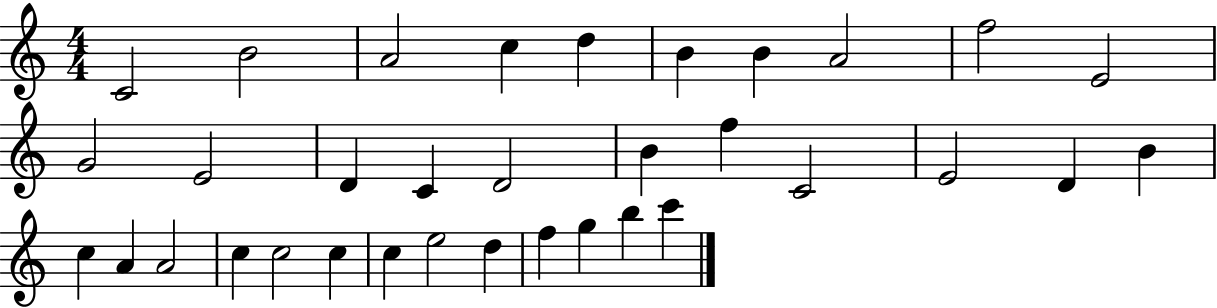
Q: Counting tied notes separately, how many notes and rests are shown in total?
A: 34